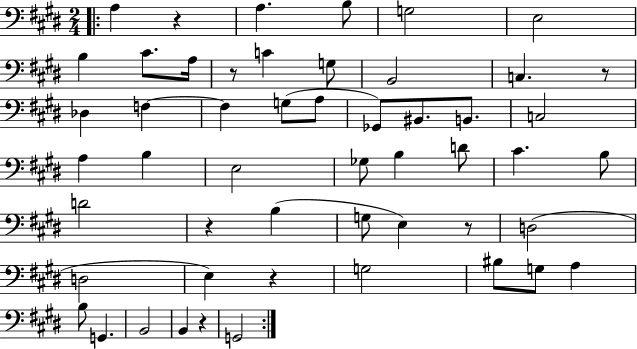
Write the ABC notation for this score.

X:1
T:
M:2/4
L:1/8
K:E clef=bass
|: A,2 z2 | A,3 B, | =G,4 | E,4 |
B,2 C3/2 A,/2 | z =C2 =G, | B,,4 | =C,3 z |
_D,2 =F,2- | =F,2 (=G, A, | _G,,) ^B,,3/2 =B,,3/2 | =C,4 |
A,2 B,2 | E,4 | _G, B,2 =D | C3 B, |
=D4 | z2 (B,2 | =G, E,2) z | (=D,4 |
=D,4 | E,2) z2 | =G,4 | ^B, =G, A,2 |
B, =G,,3 | B,,4 | B,,2 z2 | =G,,4 :|